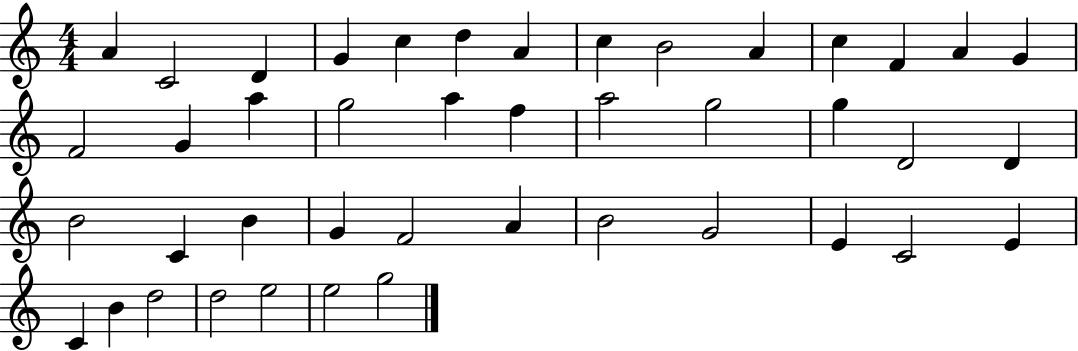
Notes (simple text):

A4/q C4/h D4/q G4/q C5/q D5/q A4/q C5/q B4/h A4/q C5/q F4/q A4/q G4/q F4/h G4/q A5/q G5/h A5/q F5/q A5/h G5/h G5/q D4/h D4/q B4/h C4/q B4/q G4/q F4/h A4/q B4/h G4/h E4/q C4/h E4/q C4/q B4/q D5/h D5/h E5/h E5/h G5/h